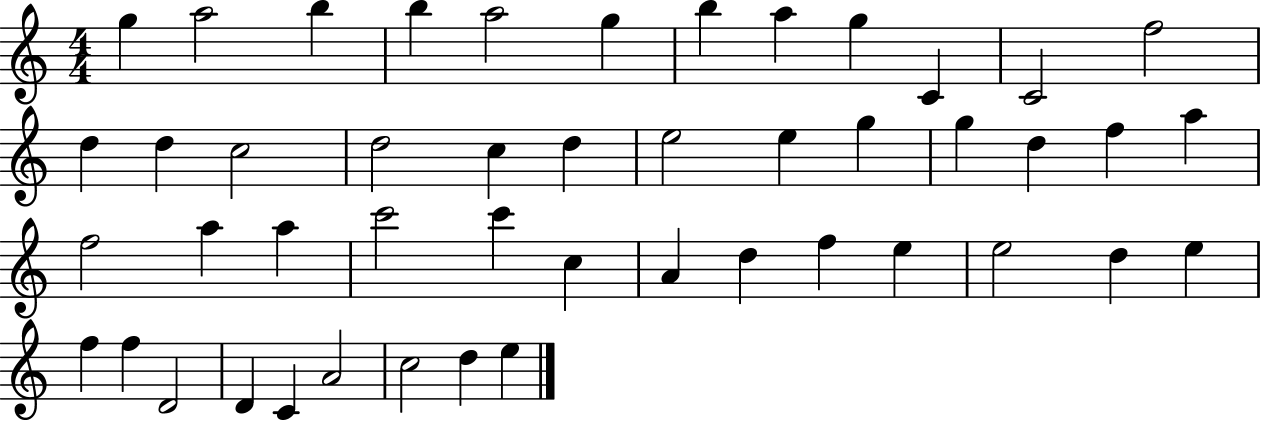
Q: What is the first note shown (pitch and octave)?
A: G5